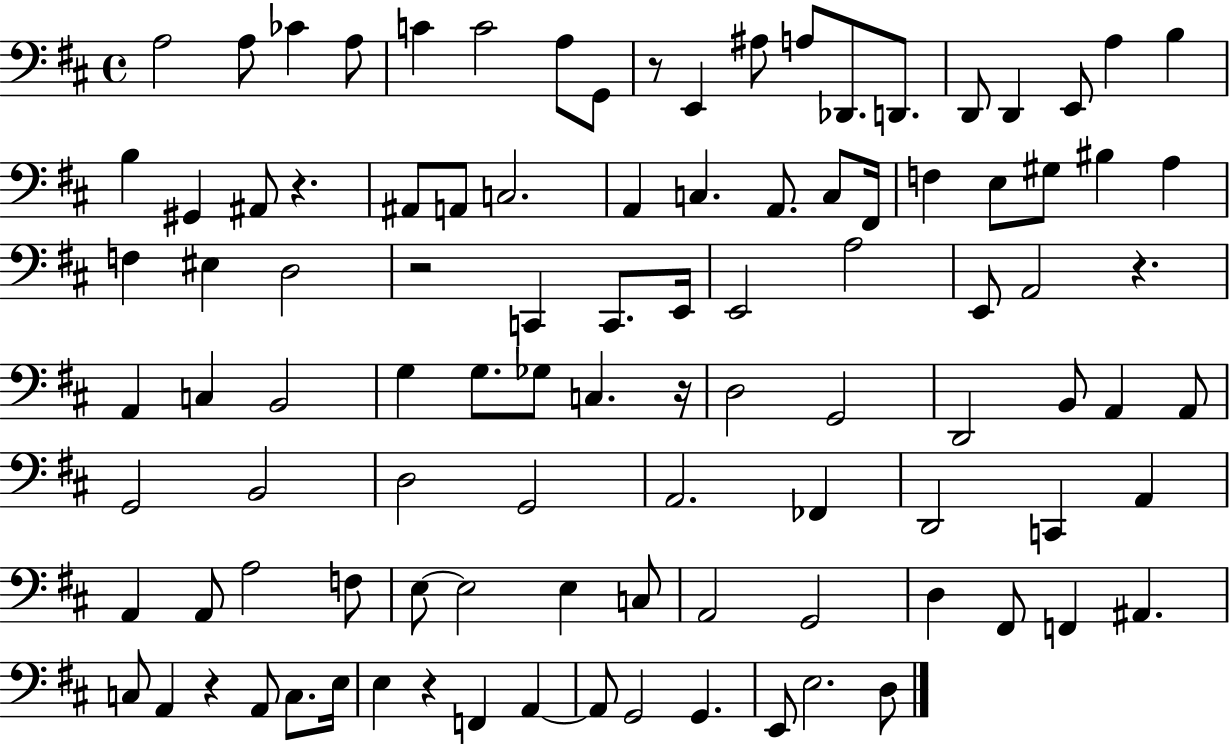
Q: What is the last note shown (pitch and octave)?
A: D3